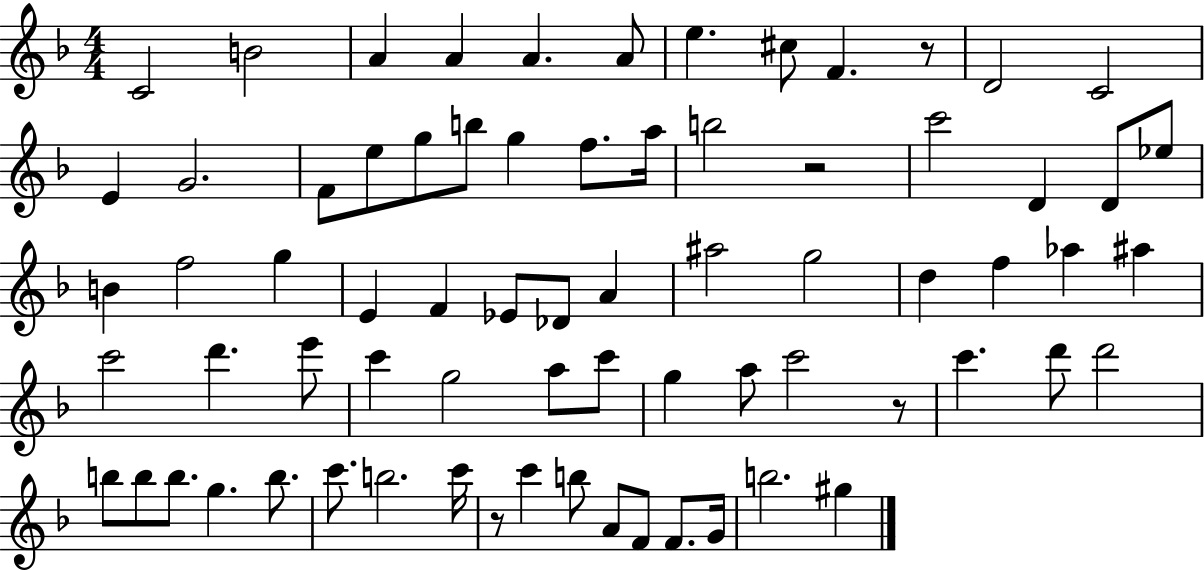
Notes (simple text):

C4/h B4/h A4/q A4/q A4/q. A4/e E5/q. C#5/e F4/q. R/e D4/h C4/h E4/q G4/h. F4/e E5/e G5/e B5/e G5/q F5/e. A5/s B5/h R/h C6/h D4/q D4/e Eb5/e B4/q F5/h G5/q E4/q F4/q Eb4/e Db4/e A4/q A#5/h G5/h D5/q F5/q Ab5/q A#5/q C6/h D6/q. E6/e C6/q G5/h A5/e C6/e G5/q A5/e C6/h R/e C6/q. D6/e D6/h B5/e B5/e B5/e. G5/q. B5/e. C6/e. B5/h. C6/s R/e C6/q B5/e A4/e F4/e F4/e. G4/s B5/h. G#5/q